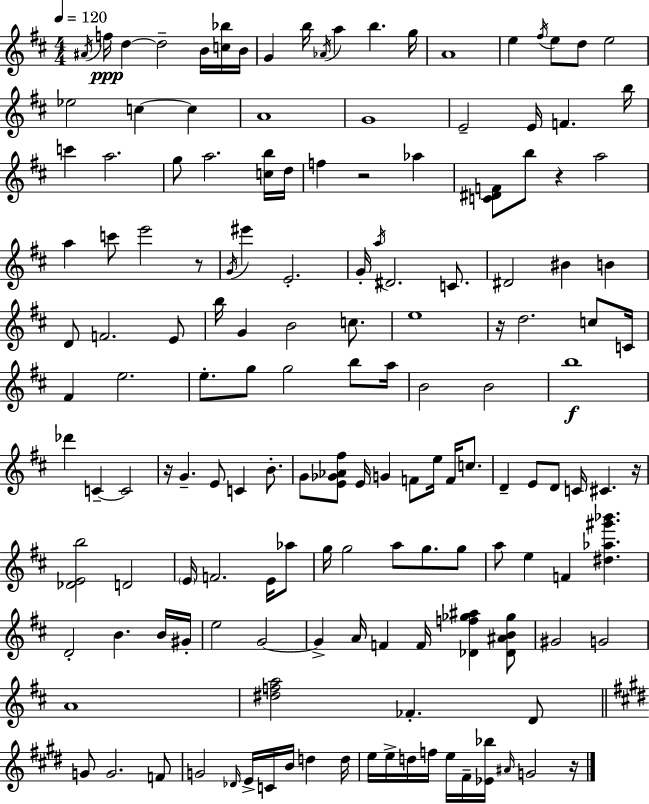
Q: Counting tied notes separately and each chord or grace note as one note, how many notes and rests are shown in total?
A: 152